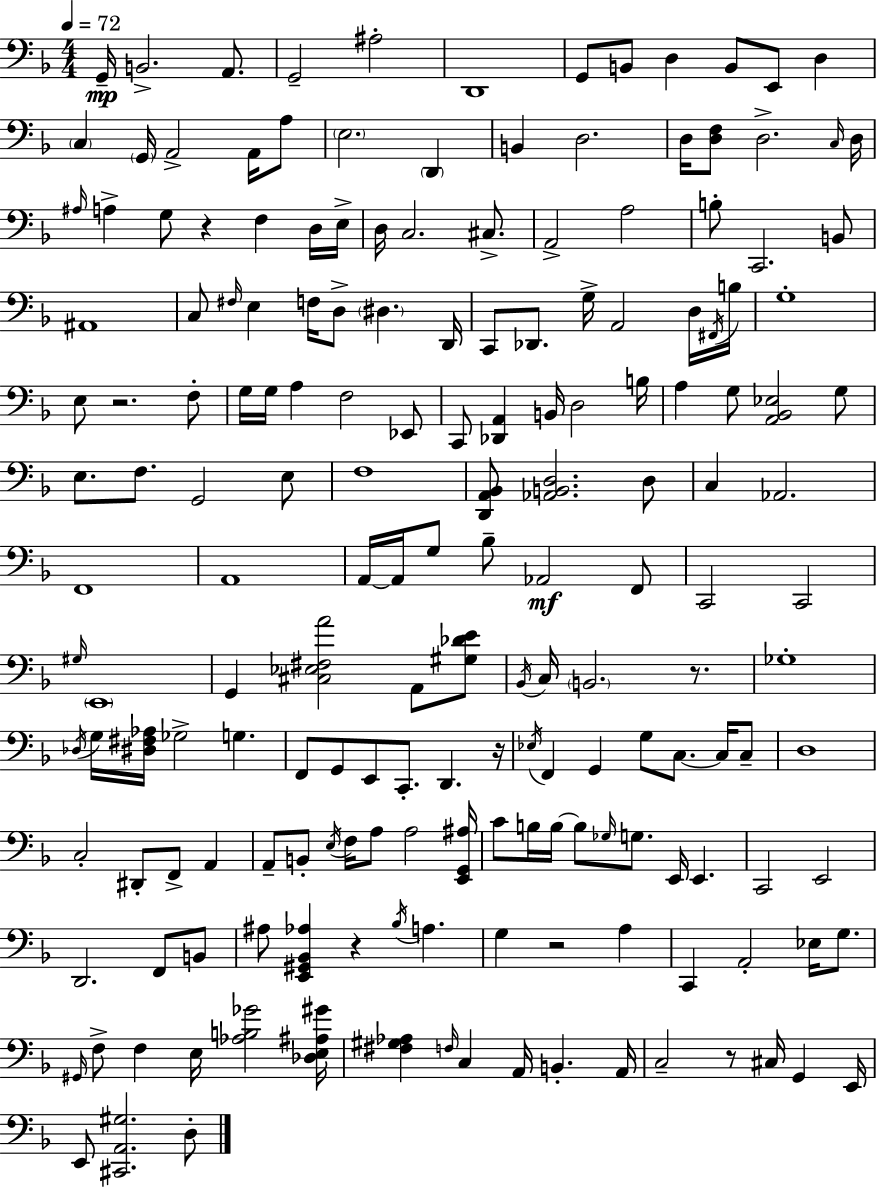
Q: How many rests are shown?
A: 7